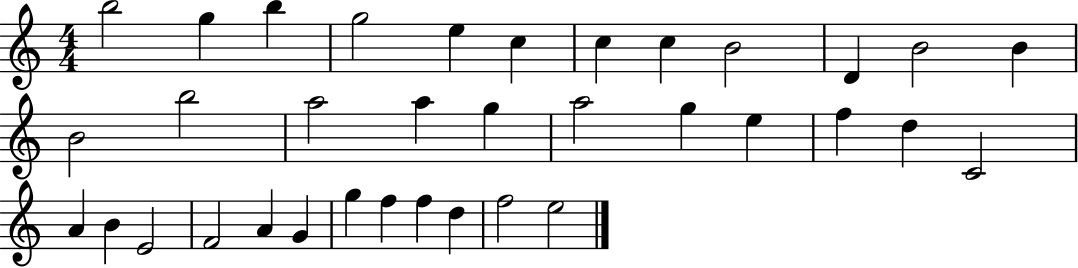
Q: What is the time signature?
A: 4/4